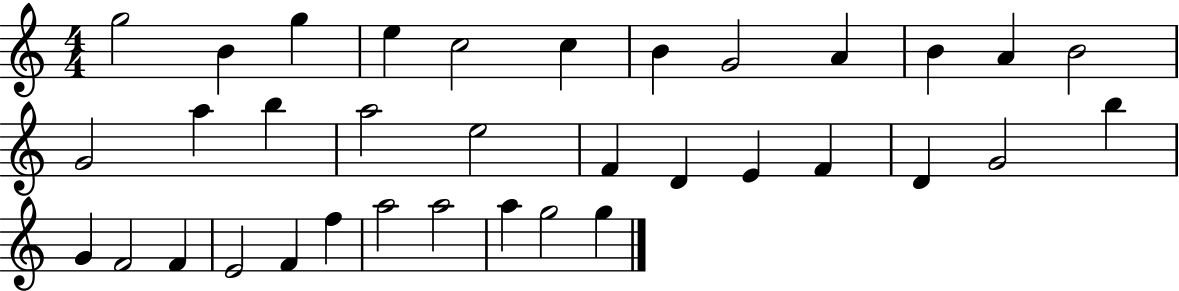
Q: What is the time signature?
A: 4/4